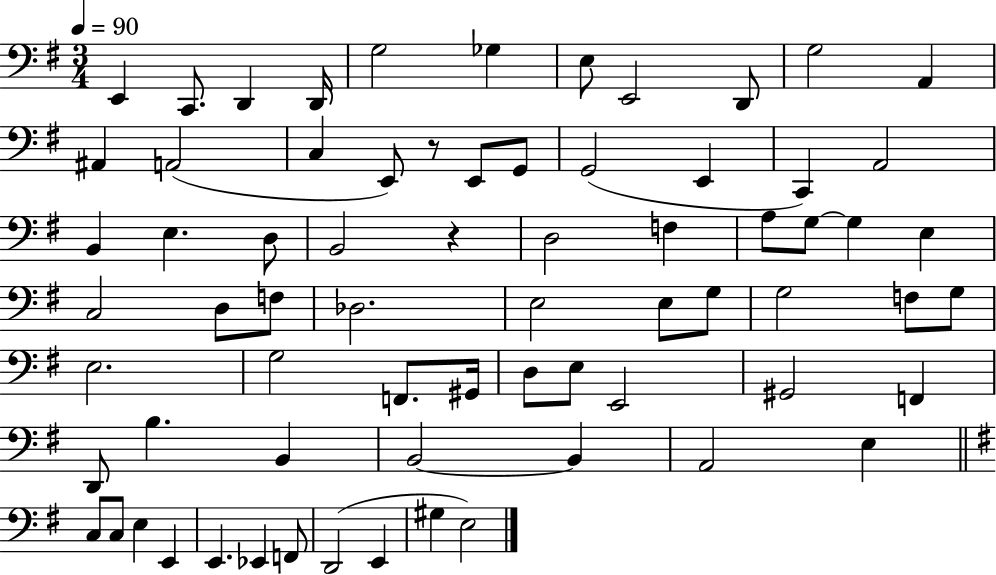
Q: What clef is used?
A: bass